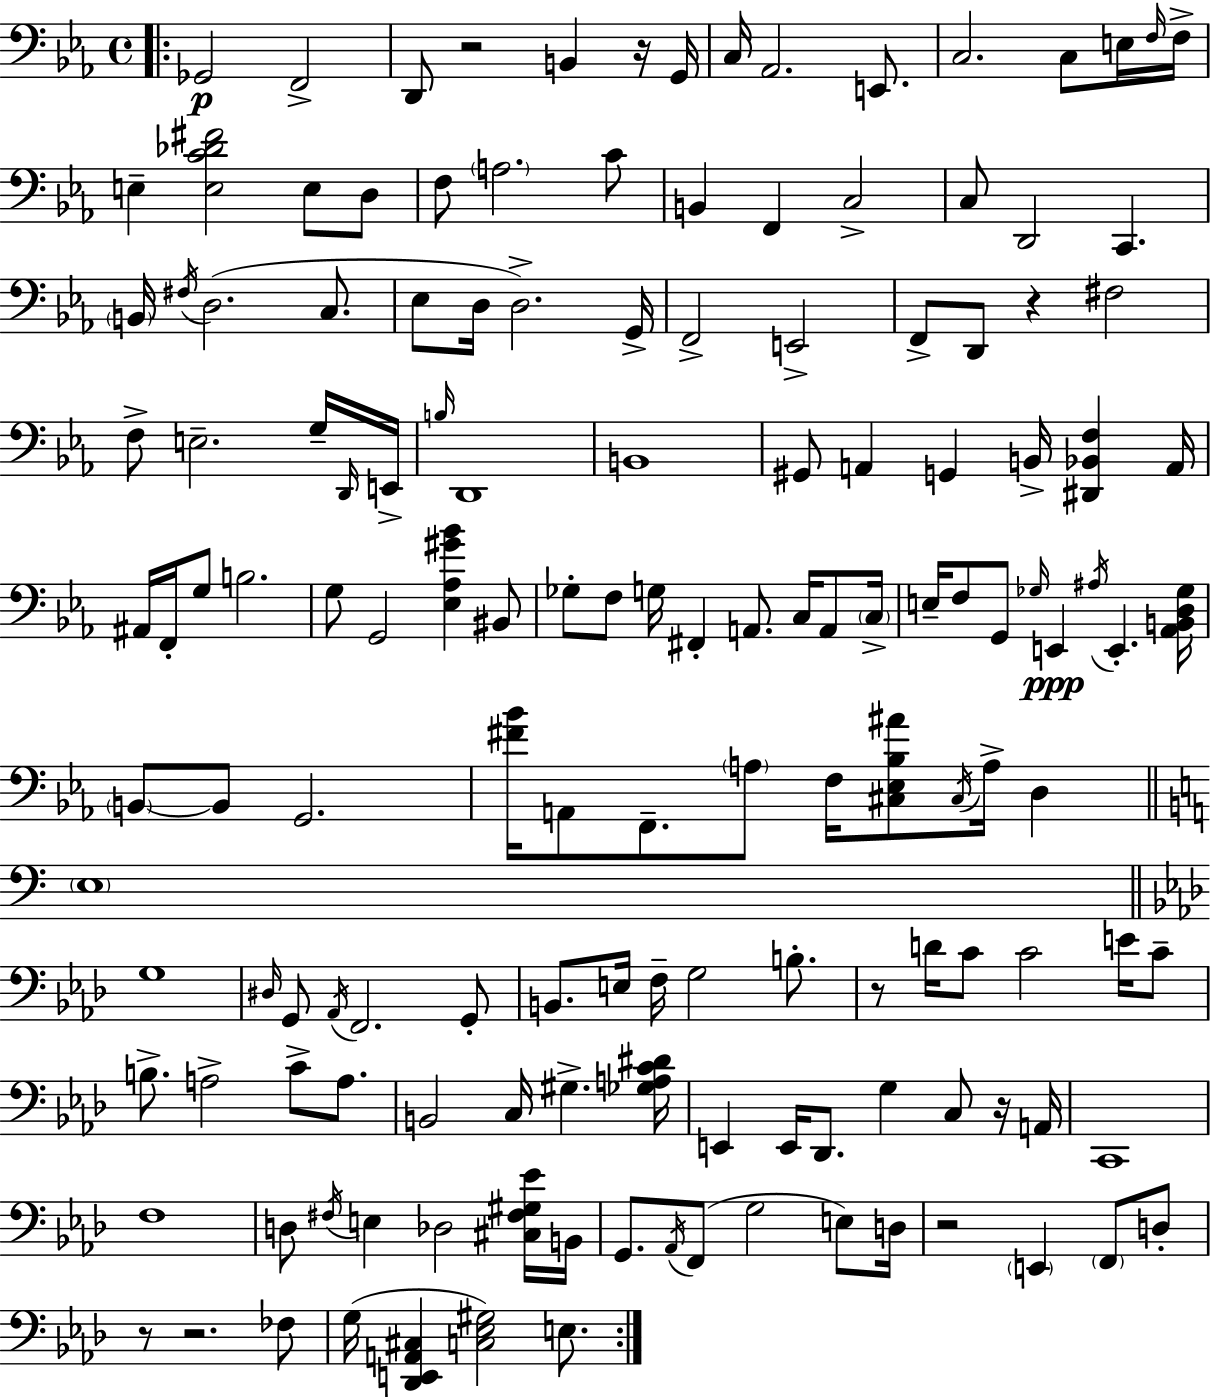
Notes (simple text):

Gb2/h F2/h D2/e R/h B2/q R/s G2/s C3/s Ab2/h. E2/e. C3/h. C3/e E3/s {F3/s} F3/s E3/q [E3,C4,Db4,F#4]/h E3/e D3/e F3/e A3/h. C4/e B2/q F2/q C3/h C3/e D2/h C2/q. B2/s {F#3/s} D3/h. C3/e. Eb3/e D3/s D3/h. G2/s F2/h E2/h F2/e D2/e R/q F#3/h F3/e E3/h. G3/s {D2/s} E2/s {B3/s} D2/w B2/w G#2/e A2/q G2/q B2/s [D#2,Bb2,F3]/q A2/s A#2/s F2/s G3/e B3/h. G3/e G2/h [Eb3,Ab3,G#4,Bb4]/q B#2/e Gb3/e F3/e G3/s F#2/q A2/e. C3/s A2/e C3/s E3/s F3/e G2/e {Gb3/s} E2/q {A#3/s} E2/q. [Ab2,B2,D3,Gb3]/s B2/e B2/e G2/h. [F#4,Bb4]/s A2/e F2/e. A3/e F3/s [C#3,Eb3,Bb3,A#4]/e {C#3/s} A3/s D3/q E3/w G3/w {D#3/s} G2/e {Ab2/s} F2/h. G2/e B2/e. E3/s F3/s G3/h B3/e. R/e D4/s C4/e C4/h E4/s C4/e B3/e. A3/h C4/e A3/e. B2/h C3/s G#3/q. [Gb3,A3,C4,D#4]/s E2/q E2/s Db2/e. G3/q C3/e R/s A2/s C2/w F3/w D3/e {F#3/s} E3/q Db3/h [C#3,F#3,G#3,Eb4]/s B2/s G2/e. {Ab2/s} F2/e G3/h E3/e D3/s R/h E2/q F2/e D3/e R/e R/h. Fb3/e G3/s [Db2,E2,A2,C#3]/q [C3,Eb3,G#3]/h E3/e.